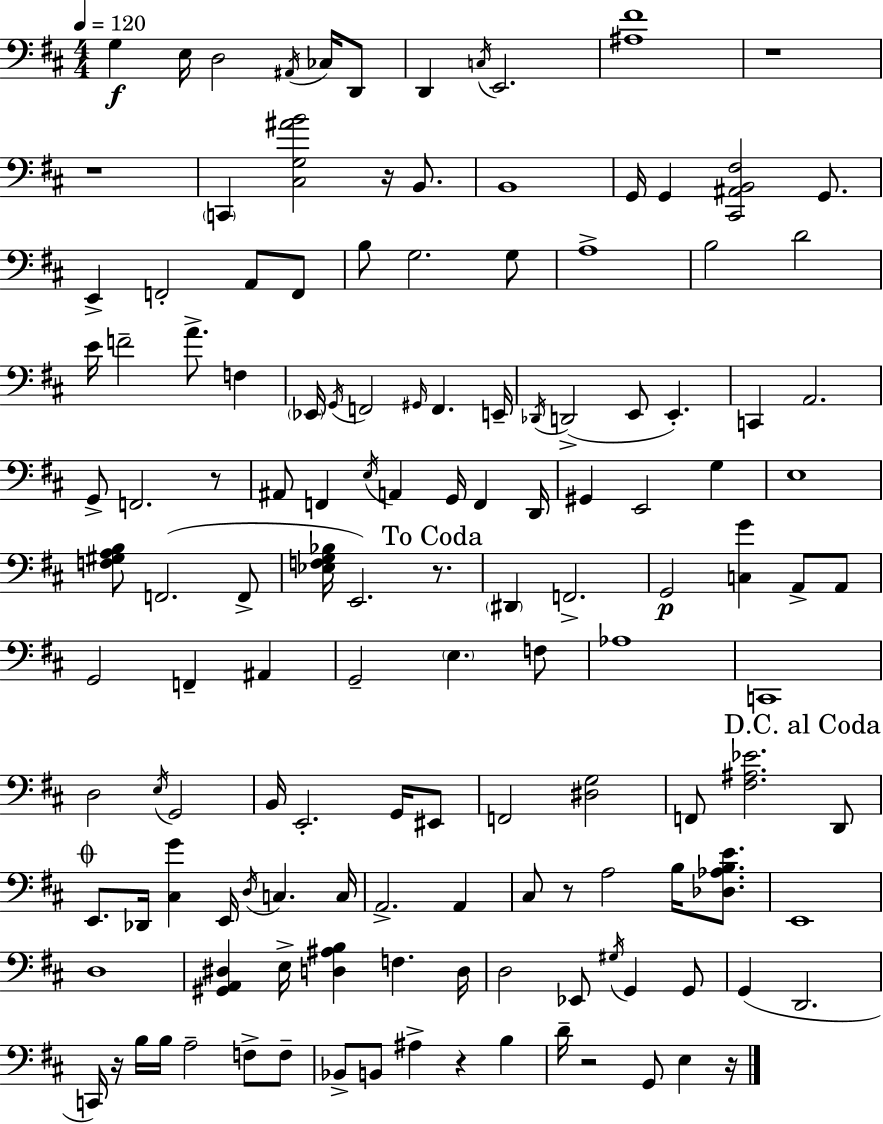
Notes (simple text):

G3/q E3/s D3/h {A#2/s} Cb3/s D2/e D2/q {C3/s} E2/h. [A#3,F#4]/w R/w R/w C2/q [C#3,G3,A#4,B4]/h R/s B2/e. B2/w G2/s G2/q [C#2,A#2,B2,F#3]/h G2/e. E2/q F2/h A2/e F2/e B3/e G3/h. G3/e A3/w B3/h D4/h E4/s F4/h A4/e. F3/q Eb2/s {G2/s} F2/h {G#2/s} F2/q. E2/s {Db2/s} D2/h E2/e E2/q. C2/q A2/h. G2/e F2/h. R/e A#2/e F2/q {E3/s} A2/q G2/s F2/q D2/s G#2/q E2/h G3/q E3/w [F3,G#3,A3,B3]/e F2/h. F2/e [Eb3,F3,G3,Bb3]/s E2/h. R/e. D#2/q F2/h. G2/h [C3,G4]/q A2/e A2/e G2/h F2/q A#2/q G2/h E3/q. F3/e Ab3/w C2/w D3/h {E3/s} G2/h B2/s E2/h. G2/s E#2/e F2/h [D#3,G3]/h F2/e [F#3,A#3,Eb4]/h. D2/e E2/e. Db2/s [C#3,G4]/q E2/s {D3/s} C3/q. C3/s A2/h. A2/q C#3/e R/e A3/h B3/s [Db3,Ab3,B3,E4]/e. E2/w D3/w [G#2,A2,D#3]/q E3/s [D3,A#3,B3]/q F3/q. D3/s D3/h Eb2/e {G#3/s} G2/q G2/e G2/q D2/h. C2/s R/s B3/s B3/s A3/h F3/e F3/e Bb2/e B2/e A#3/q R/q B3/q D4/s R/h G2/e E3/q R/s